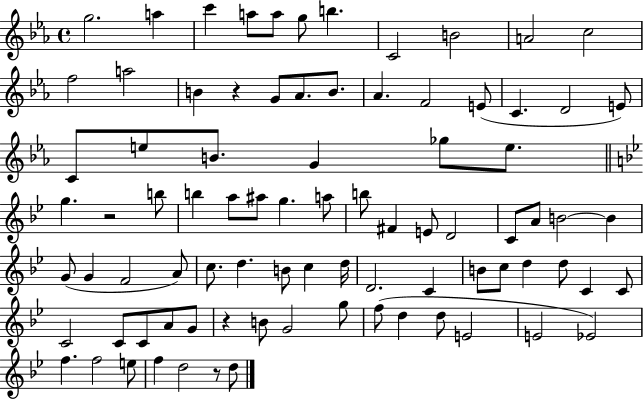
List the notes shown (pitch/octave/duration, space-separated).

G5/h. A5/q C6/q A5/e A5/e G5/e B5/q. C4/h B4/h A4/h C5/h F5/h A5/h B4/q R/q G4/e Ab4/e. B4/e. Ab4/q. F4/h E4/e C4/q. D4/h E4/e C4/e E5/e B4/e. G4/q Gb5/e E5/e. G5/q. R/h B5/e B5/q A5/e A#5/e G5/q. A5/e B5/e F#4/q E4/e D4/h C4/e A4/e B4/h B4/q G4/e G4/q F4/h A4/e C5/e. D5/q. B4/e C5/q D5/s D4/h. C4/q B4/e C5/e D5/q D5/e C4/q C4/e C4/h C4/e C4/e A4/e G4/e R/q B4/e G4/h G5/e F5/e D5/q D5/e E4/h E4/h Eb4/h F5/q. F5/h E5/e F5/q D5/h R/e D5/e